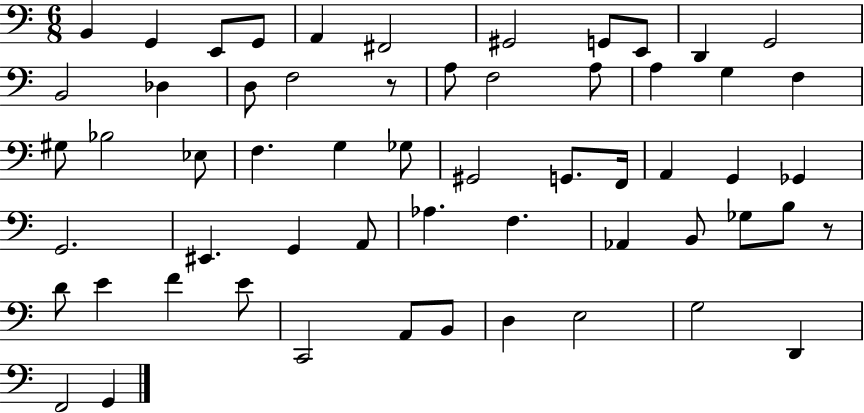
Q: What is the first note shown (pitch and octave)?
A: B2